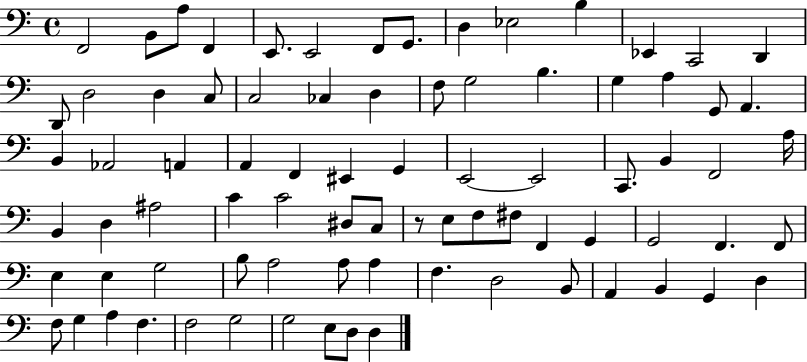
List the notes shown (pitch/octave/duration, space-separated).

F2/h B2/e A3/e F2/q E2/e. E2/h F2/e G2/e. D3/q Eb3/h B3/q Eb2/q C2/h D2/q D2/e D3/h D3/q C3/e C3/h Cb3/q D3/q F3/e G3/h B3/q. G3/q A3/q G2/e A2/q. B2/q Ab2/h A2/q A2/q F2/q E#2/q G2/q E2/h E2/h C2/e. B2/q F2/h A3/s B2/q D3/q A#3/h C4/q C4/h D#3/e C3/e R/e E3/e F3/e F#3/e F2/q G2/q G2/h F2/q. F2/e E3/q E3/q G3/h B3/e A3/h A3/e A3/q F3/q. D3/h B2/e A2/q B2/q G2/q D3/q F3/e G3/q A3/q F3/q. F3/h G3/h G3/h E3/e D3/e D3/q